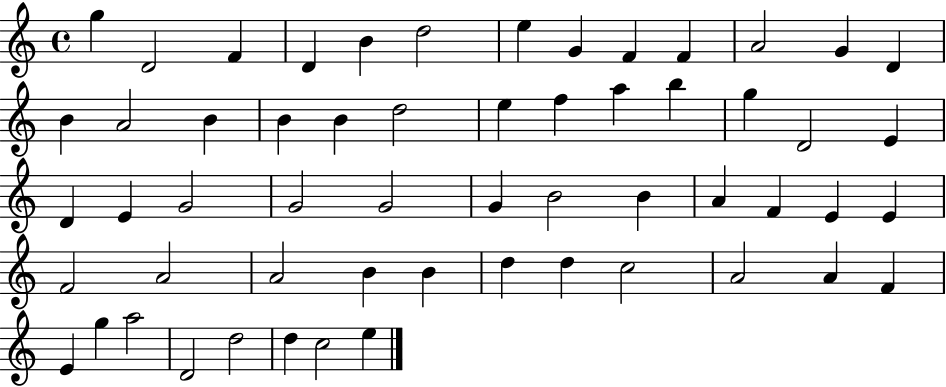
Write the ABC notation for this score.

X:1
T:
M:C
L:1/8
K:C
g2 D4 F2 | D2 B2 d4 | e2 G2 F2 F2 | A4 G2 D2 |
B2 A4 B2 | B2 B2 d4 | e2 f2 a2 b2 | g2 D4 E2 |
D2 E2 G4 | G4 G4 | G2 B4 B2 | A2 F2 E2 E2 |
F4 A4 | A4 B2 B2 | d2 d2 c4 | A4 A2 F2 |
E2 g2 a4 | D4 d4 | d2 c4 e2 |]